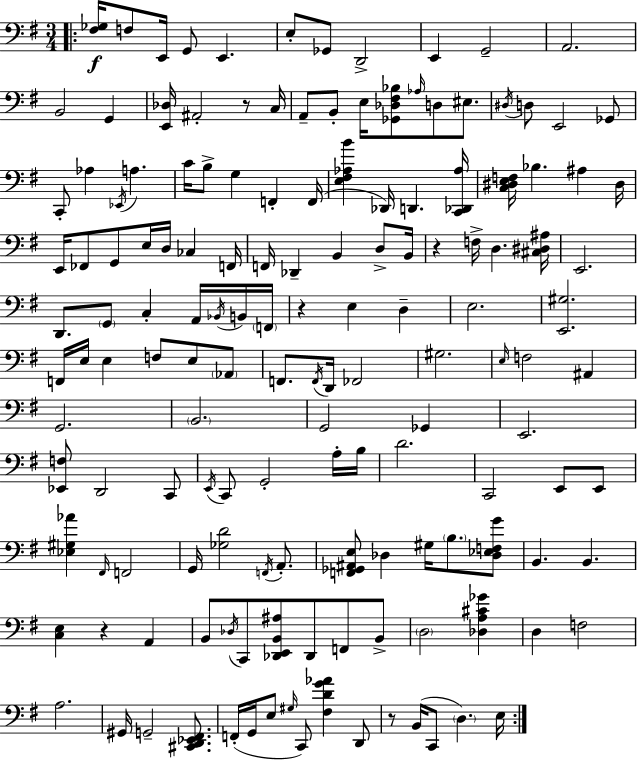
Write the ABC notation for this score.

X:1
T:
M:3/4
L:1/8
K:G clef=bass
|: !f![F,_G,]/2 =F, E,,/2 =G,, E,,3 | .E, _G,, !accent!D,,4 | E,,2 !tenuto!G,,4 | A,,6 |
B,,4 G,,2 | [E,,_D,]/2 .^A,,4 z C,/2 | !tenuto!A,, .B,, E,/2 [_G,,_D,F,_B,] {_A,/2} =D, ^E,3/2 | {/^D,/2} =D, E,,4 _G,, |
.C,, _A,2 {/_E,,/2} =A,3 | C/2 !accent!B, G,2 .=F,,2 (=F,,/2 | [E,F,_A,B]2 _D,,/2) =D,,3 [C,,_D,,_A,]/2 | [C,^D,E,=F,]/2 _B,3 ^A,2 ^D,/2 |
E,,/2 _F,, G,, E,/2 D,/2 _C,2 =F,,/2 | =F,,/2 !tenuto!_D,,2 B,,2 !accent!=D, B,,/2 | z2 !accent!=F,/2 D,3 [^C,^D,^A,]/2 | E,,6 |
D,,3/2 G,, .C,2 A,,/2 {/_B,,/2} =B,,/2 =F,,/2 | z2 E,2 !tenuto!D,2 | E,6 | [E,,^G,]6 |
=F,,/2 E,/2 E,2 =F, E, _A,, | =F,,3/2 {/=F,,/2} D,,/2 _F,,4 | ^G,6 | {E,/2} =F,4 ^A,,2 |
G,,6 | B,,6 | G,,4 _G,,2 | E,,6 |
[_E,,=F,] D,,4 C,, | {/E,,/2} C,, .G,,4 .A,/2 B,/2 | D6 | C,,4 E,, E,, |
[_E,^G,_A]2 {F,,/2} =F,,4 | G,,/2 [_G,D]4 {/=F,,/2} .A,,3/2 | [=F,,_G,,^A,,E,] _D,2 ^G,/2 B,3/2 [_D,_E,=F,=G] | B,,3 B,,3 |
[C,E,]2 z2 A,,2 | B,, {/_D,/2} C,, [_D,,E,,B,,^A,] _D,, =F,, !accent!B,, | D,4 [_D,A,^C_G]2 | D,2 =F,4 |
A,6 | ^G,,/2 !tenuto!=G,,4 [^C,,D,,_E,,F,,]3/2 | (.=F,,/2 G,,/2 E, {^G,/2} C,,) [^F,D=G_A]2 D,, | z (B,,/2 C,, D,3) E,/2 :|